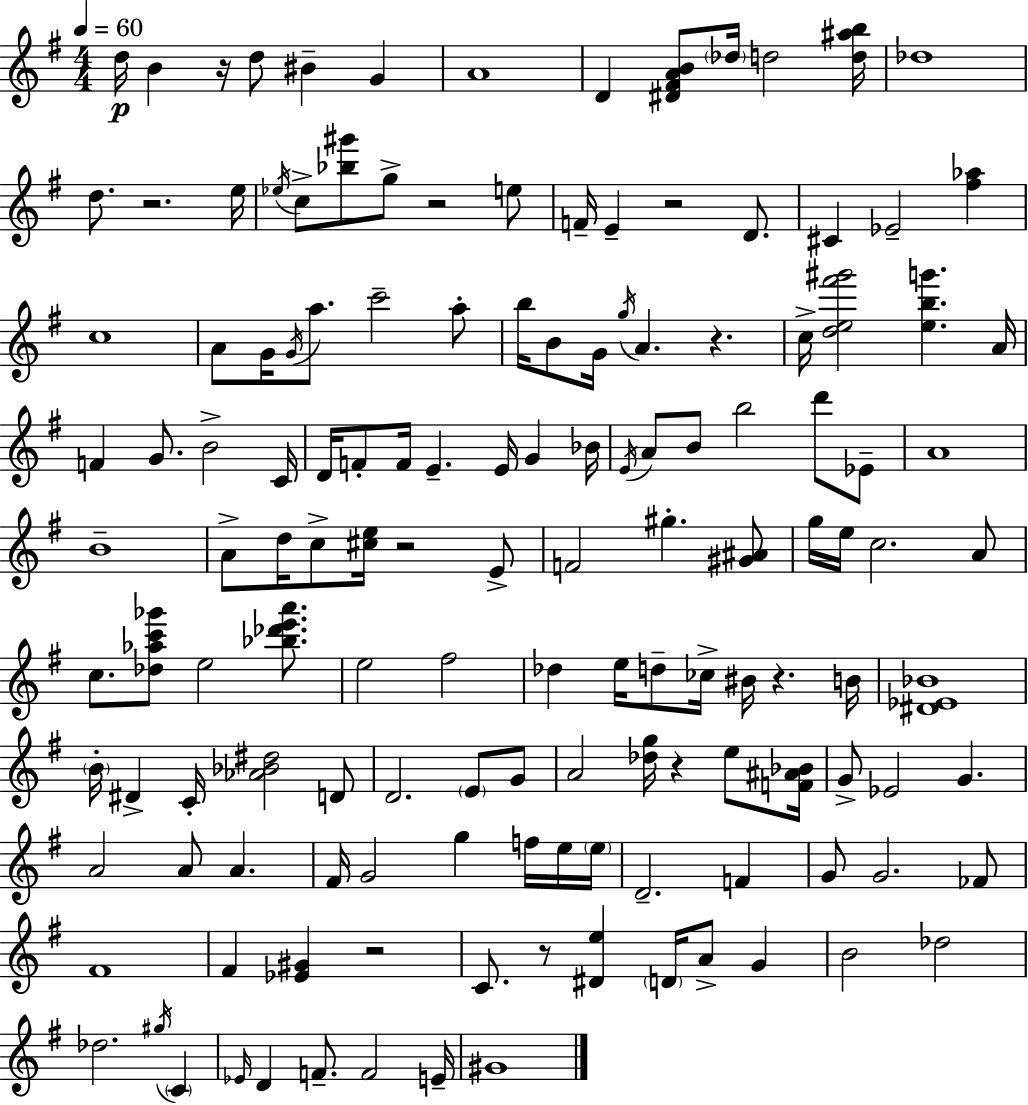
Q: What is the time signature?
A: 4/4